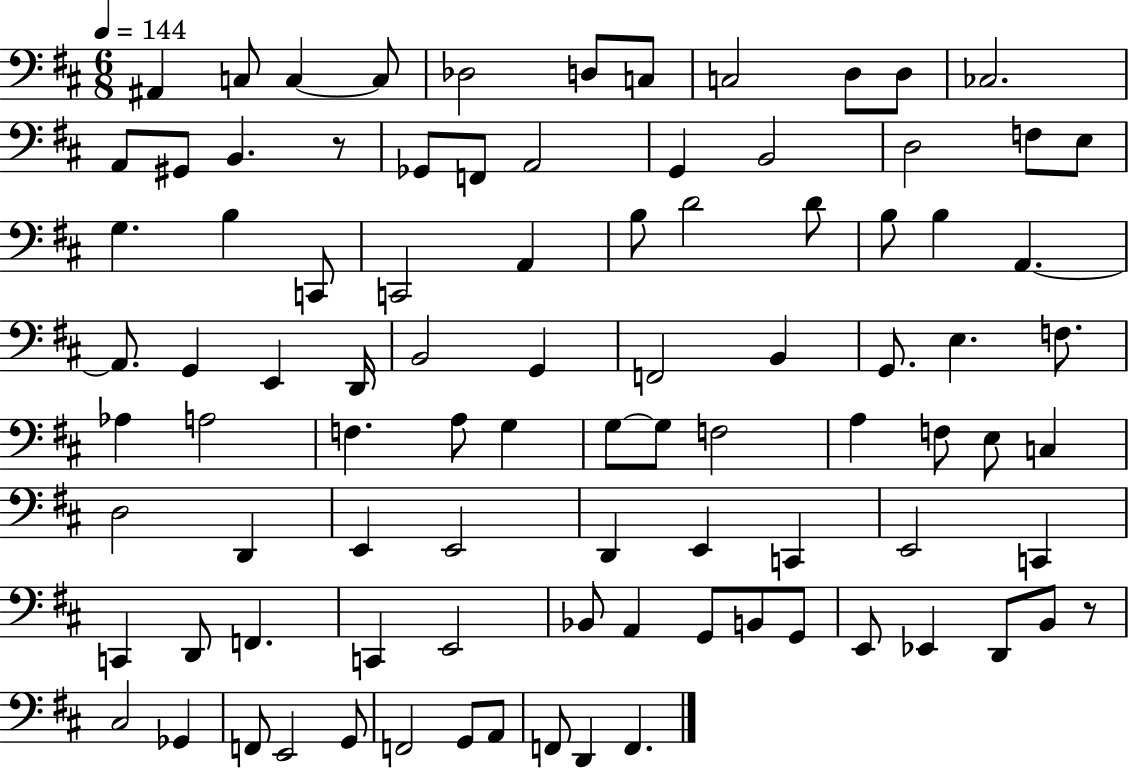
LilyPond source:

{
  \clef bass
  \numericTimeSignature
  \time 6/8
  \key d \major
  \tempo 4 = 144
  ais,4 c8 c4~ c8 | des2 d8 c8 | c2 d8 d8 | ces2. | \break a,8 gis,8 b,4. r8 | ges,8 f,8 a,2 | g,4 b,2 | d2 f8 e8 | \break g4. b4 c,8 | c,2 a,4 | b8 d'2 d'8 | b8 b4 a,4.~ | \break a,8. g,4 e,4 d,16 | b,2 g,4 | f,2 b,4 | g,8. e4. f8. | \break aes4 a2 | f4. a8 g4 | g8~ g8 f2 | a4 f8 e8 c4 | \break d2 d,4 | e,4 e,2 | d,4 e,4 c,4 | e,2 c,4 | \break c,4 d,8 f,4. | c,4 e,2 | bes,8 a,4 g,8 b,8 g,8 | e,8 ees,4 d,8 b,8 r8 | \break cis2 ges,4 | f,8 e,2 g,8 | f,2 g,8 a,8 | f,8 d,4 f,4. | \break \bar "|."
}